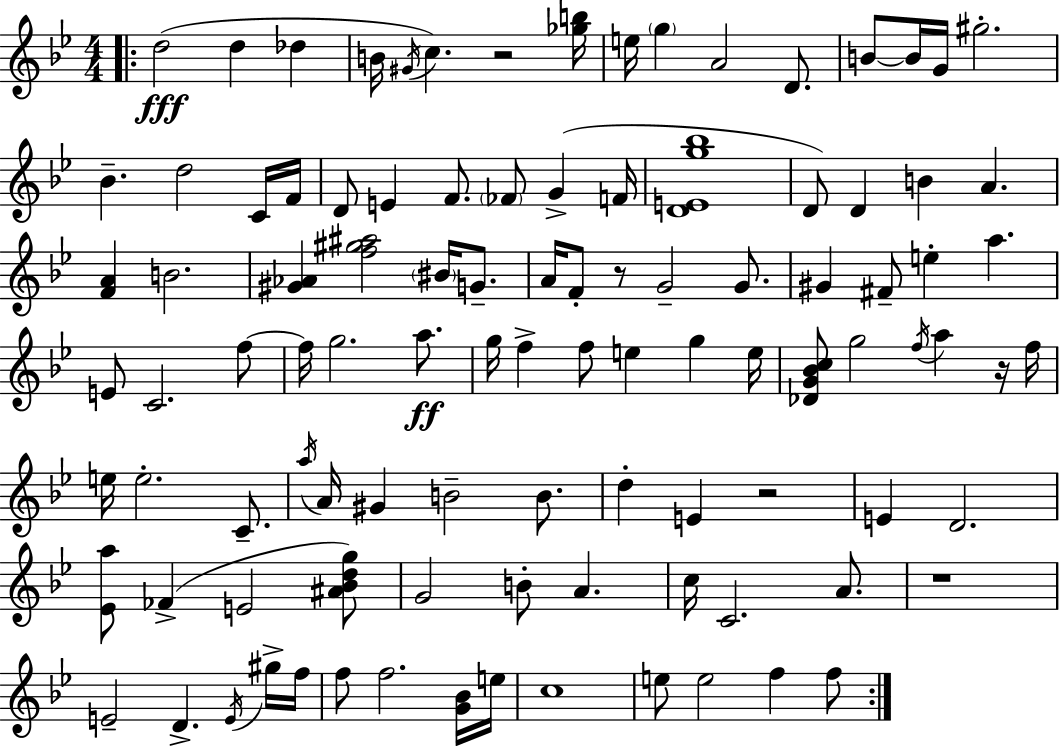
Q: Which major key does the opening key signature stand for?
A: Bb major